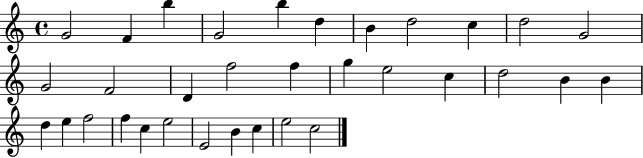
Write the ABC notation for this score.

X:1
T:
M:C
L:1/8
K:C
G4 F2 b2 | G4 b2 d2 | B2 d4 c2 | d4 G4 |
G4 F4 | D2 f4 f2 | g2 e4 c2 | d4 B2 B2 |
d2 e2 f4 | f2 c2 e4 | E4 B2 c2 | e4 c4 |]